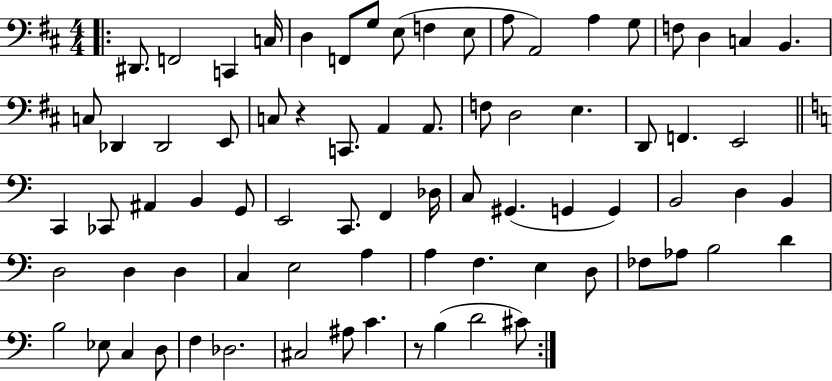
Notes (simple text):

D#2/e. F2/h C2/q C3/s D3/q F2/e G3/e E3/e F3/q E3/e A3/e A2/h A3/q G3/e F3/e D3/q C3/q B2/q. C3/e Db2/q Db2/h E2/e C3/e R/q C2/e. A2/q A2/e. F3/e D3/h E3/q. D2/e F2/q. E2/h C2/q Cb2/e A#2/q B2/q G2/e E2/h C2/e. F2/q Db3/s C3/e G#2/q. G2/q G2/q B2/h D3/q B2/q D3/h D3/q D3/q C3/q E3/h A3/q A3/q F3/q. E3/q D3/e Fb3/e Ab3/e B3/h D4/q B3/h Eb3/e C3/q D3/e F3/q Db3/h. C#3/h A#3/e C4/q. R/e B3/q D4/h C#4/e